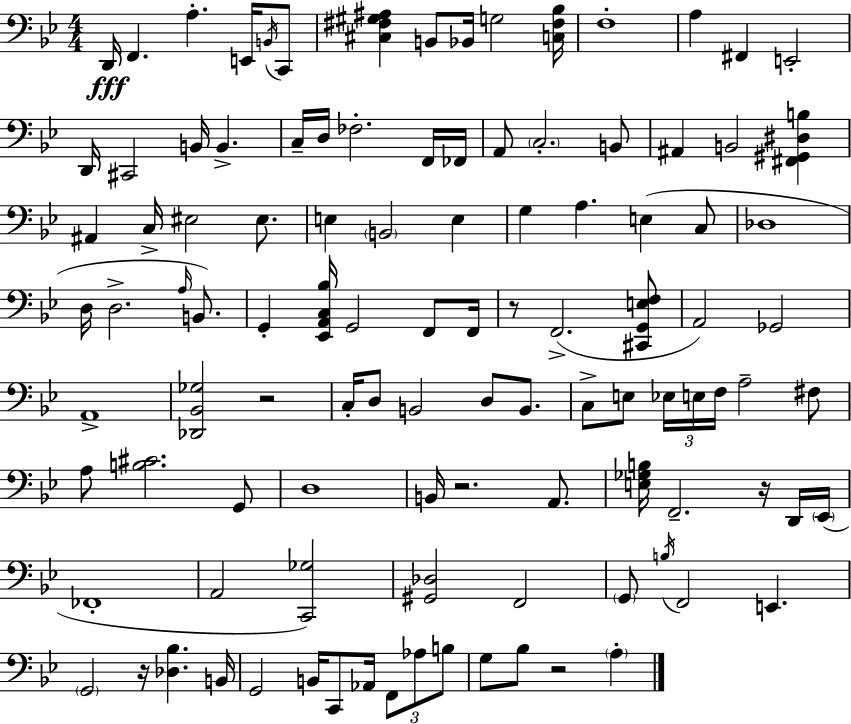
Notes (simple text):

D2/s F2/q. A3/q. E2/s {B2/s} C2/e [C#3,F#3,G#3,A#3]/q B2/e Bb2/s G3/h [C3,F#3,Bb3]/s F3/w A3/q F#2/q E2/h D2/s C#2/h B2/s B2/q. C3/s D3/s Fb3/h. F2/s Fb2/s A2/e C3/h. B2/e A#2/q B2/h [F#2,G#2,D#3,B3]/q A#2/q C3/s E#3/h E#3/e. E3/q B2/h E3/q G3/q A3/q. E3/q C3/e Db3/w D3/s D3/h. {A3/s} B2/e. G2/q [Eb2,A2,C3,Bb3]/s G2/h F2/e F2/s R/e F2/h. [C#2,G2,E3,F3]/e A2/h Gb2/h A2/w [Db2,Bb2,Gb3]/h R/h C3/s D3/e B2/h D3/e B2/e. C3/e E3/e 3(Eb3/s E3/s F3/s) A3/h F#3/e A3/e [B3,C#4]/h. G2/e D3/w B2/s R/h. A2/e. [E3,Gb3,B3]/s F2/h. R/s D2/s Eb2/s Fb2/w A2/h [C2,Gb3]/h [G#2,Db3]/h F2/h G2/e {B3/s} F2/h E2/q. G2/h R/s [Db3,Bb3]/q. B2/s G2/h B2/s C2/e Ab2/s 3(F2/e Ab3/e B3/e) G3/e Bb3/e R/h A3/q